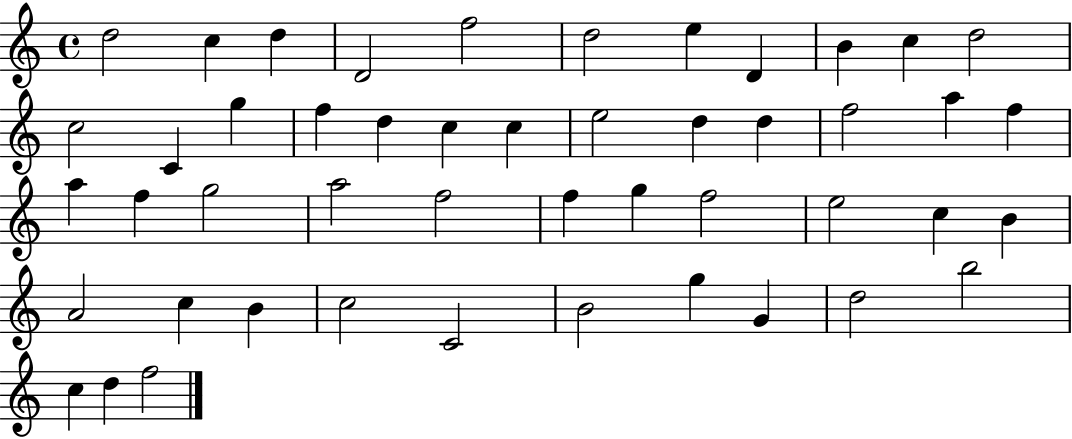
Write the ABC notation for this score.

X:1
T:
M:C
L:1/8
K:C
d4 c2 d2 | D4 f4 | d4 e2 D2 | B2 c2 d4 |
c4 C2 g2 | f2 d2 c2 c2 | e4 d2 d2 | f4 a2 f2 |
a2 f2 g4 | a4 f4 | f2 g2 f4 | e4 c2 B2 |
A4 c2 B2 | c4 C4 | B4 g2 G2 | d4 b4 |
c2 d2 f4 |]